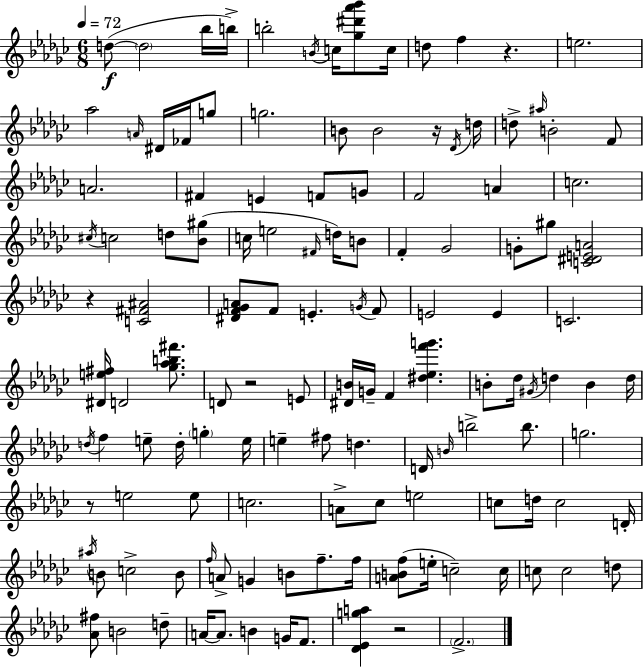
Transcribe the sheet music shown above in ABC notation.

X:1
T:
M:6/8
L:1/8
Q:1/4=72
K:Ebm
(!f!=d- =d4 b/2 !accent!=b/2) | .=b4 {/=B/2} =c/2 [g^d'a'_b'] =c/2 | =d f2 z3 | =e6 |
a4 {=A/2} ^D/2 _F/2 =g | =g6 | =B =B4 z/2 {/D/2} =d/2 | !accent!=d {^a/2} .=B4 F |
=A6 | ^F2 =E2 =F =G | F4 =A2 | =c6 |
{/^c/2} =c4 =d ([B^g] | =c/2 =e4 {^F/2} =d/2) =B | .F2 G4 | .=G ^g [=C^D=E=A]4 |
z2 [=C^F^A]4 | [^DFG=A] F .=E3 {/=G/2} F | =E4 =E2 | =C6 |
[^D=e^f]/2 =D4 [ga=b^f']3/2 | =D z4 =E | [^D=B]/2 !tenuto!=G/2 F2 [^def'=g']3 | .=B d/2 {/^G/2} =d2 =B2 =d/2 |
{/=d/2} f2 !tenuto!=e .=d/2 .=g2 =e/2 | !tenuto!=e2 ^f =d3 | =D/2 {=B/2} !accent!=b4 =b3/2 | =g6 |
z =e4 =e | =c6 | !accent!=A c =e4 | =c =d/2 =c4 .=D/2 |
{/^a/2} =B !accent!=c4 =B | {f/2} !accent!=A =G2 =B !tenuto!f3/2 f/2 | ([=A=Bf] .=e/2 !tenuto!=c4) =c/2 | =c =c4 =d |
[A^f] =B4 !tenuto!=d | =A/2- =A3/2 =B2 =G/2 F3/2 | [DE=g=a]2 z4 | !accent!F6 |]